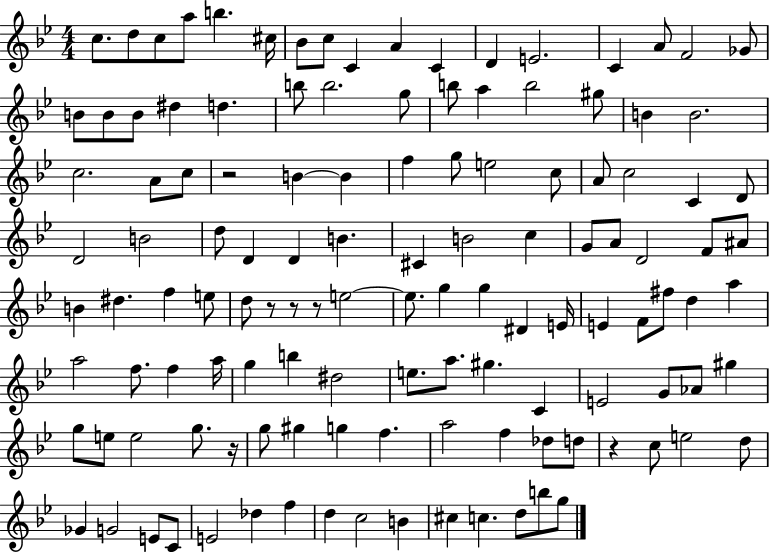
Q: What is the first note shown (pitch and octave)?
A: C5